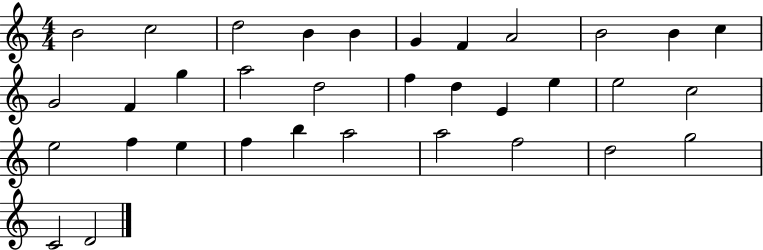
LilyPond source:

{
  \clef treble
  \numericTimeSignature
  \time 4/4
  \key c \major
  b'2 c''2 | d''2 b'4 b'4 | g'4 f'4 a'2 | b'2 b'4 c''4 | \break g'2 f'4 g''4 | a''2 d''2 | f''4 d''4 e'4 e''4 | e''2 c''2 | \break e''2 f''4 e''4 | f''4 b''4 a''2 | a''2 f''2 | d''2 g''2 | \break c'2 d'2 | \bar "|."
}